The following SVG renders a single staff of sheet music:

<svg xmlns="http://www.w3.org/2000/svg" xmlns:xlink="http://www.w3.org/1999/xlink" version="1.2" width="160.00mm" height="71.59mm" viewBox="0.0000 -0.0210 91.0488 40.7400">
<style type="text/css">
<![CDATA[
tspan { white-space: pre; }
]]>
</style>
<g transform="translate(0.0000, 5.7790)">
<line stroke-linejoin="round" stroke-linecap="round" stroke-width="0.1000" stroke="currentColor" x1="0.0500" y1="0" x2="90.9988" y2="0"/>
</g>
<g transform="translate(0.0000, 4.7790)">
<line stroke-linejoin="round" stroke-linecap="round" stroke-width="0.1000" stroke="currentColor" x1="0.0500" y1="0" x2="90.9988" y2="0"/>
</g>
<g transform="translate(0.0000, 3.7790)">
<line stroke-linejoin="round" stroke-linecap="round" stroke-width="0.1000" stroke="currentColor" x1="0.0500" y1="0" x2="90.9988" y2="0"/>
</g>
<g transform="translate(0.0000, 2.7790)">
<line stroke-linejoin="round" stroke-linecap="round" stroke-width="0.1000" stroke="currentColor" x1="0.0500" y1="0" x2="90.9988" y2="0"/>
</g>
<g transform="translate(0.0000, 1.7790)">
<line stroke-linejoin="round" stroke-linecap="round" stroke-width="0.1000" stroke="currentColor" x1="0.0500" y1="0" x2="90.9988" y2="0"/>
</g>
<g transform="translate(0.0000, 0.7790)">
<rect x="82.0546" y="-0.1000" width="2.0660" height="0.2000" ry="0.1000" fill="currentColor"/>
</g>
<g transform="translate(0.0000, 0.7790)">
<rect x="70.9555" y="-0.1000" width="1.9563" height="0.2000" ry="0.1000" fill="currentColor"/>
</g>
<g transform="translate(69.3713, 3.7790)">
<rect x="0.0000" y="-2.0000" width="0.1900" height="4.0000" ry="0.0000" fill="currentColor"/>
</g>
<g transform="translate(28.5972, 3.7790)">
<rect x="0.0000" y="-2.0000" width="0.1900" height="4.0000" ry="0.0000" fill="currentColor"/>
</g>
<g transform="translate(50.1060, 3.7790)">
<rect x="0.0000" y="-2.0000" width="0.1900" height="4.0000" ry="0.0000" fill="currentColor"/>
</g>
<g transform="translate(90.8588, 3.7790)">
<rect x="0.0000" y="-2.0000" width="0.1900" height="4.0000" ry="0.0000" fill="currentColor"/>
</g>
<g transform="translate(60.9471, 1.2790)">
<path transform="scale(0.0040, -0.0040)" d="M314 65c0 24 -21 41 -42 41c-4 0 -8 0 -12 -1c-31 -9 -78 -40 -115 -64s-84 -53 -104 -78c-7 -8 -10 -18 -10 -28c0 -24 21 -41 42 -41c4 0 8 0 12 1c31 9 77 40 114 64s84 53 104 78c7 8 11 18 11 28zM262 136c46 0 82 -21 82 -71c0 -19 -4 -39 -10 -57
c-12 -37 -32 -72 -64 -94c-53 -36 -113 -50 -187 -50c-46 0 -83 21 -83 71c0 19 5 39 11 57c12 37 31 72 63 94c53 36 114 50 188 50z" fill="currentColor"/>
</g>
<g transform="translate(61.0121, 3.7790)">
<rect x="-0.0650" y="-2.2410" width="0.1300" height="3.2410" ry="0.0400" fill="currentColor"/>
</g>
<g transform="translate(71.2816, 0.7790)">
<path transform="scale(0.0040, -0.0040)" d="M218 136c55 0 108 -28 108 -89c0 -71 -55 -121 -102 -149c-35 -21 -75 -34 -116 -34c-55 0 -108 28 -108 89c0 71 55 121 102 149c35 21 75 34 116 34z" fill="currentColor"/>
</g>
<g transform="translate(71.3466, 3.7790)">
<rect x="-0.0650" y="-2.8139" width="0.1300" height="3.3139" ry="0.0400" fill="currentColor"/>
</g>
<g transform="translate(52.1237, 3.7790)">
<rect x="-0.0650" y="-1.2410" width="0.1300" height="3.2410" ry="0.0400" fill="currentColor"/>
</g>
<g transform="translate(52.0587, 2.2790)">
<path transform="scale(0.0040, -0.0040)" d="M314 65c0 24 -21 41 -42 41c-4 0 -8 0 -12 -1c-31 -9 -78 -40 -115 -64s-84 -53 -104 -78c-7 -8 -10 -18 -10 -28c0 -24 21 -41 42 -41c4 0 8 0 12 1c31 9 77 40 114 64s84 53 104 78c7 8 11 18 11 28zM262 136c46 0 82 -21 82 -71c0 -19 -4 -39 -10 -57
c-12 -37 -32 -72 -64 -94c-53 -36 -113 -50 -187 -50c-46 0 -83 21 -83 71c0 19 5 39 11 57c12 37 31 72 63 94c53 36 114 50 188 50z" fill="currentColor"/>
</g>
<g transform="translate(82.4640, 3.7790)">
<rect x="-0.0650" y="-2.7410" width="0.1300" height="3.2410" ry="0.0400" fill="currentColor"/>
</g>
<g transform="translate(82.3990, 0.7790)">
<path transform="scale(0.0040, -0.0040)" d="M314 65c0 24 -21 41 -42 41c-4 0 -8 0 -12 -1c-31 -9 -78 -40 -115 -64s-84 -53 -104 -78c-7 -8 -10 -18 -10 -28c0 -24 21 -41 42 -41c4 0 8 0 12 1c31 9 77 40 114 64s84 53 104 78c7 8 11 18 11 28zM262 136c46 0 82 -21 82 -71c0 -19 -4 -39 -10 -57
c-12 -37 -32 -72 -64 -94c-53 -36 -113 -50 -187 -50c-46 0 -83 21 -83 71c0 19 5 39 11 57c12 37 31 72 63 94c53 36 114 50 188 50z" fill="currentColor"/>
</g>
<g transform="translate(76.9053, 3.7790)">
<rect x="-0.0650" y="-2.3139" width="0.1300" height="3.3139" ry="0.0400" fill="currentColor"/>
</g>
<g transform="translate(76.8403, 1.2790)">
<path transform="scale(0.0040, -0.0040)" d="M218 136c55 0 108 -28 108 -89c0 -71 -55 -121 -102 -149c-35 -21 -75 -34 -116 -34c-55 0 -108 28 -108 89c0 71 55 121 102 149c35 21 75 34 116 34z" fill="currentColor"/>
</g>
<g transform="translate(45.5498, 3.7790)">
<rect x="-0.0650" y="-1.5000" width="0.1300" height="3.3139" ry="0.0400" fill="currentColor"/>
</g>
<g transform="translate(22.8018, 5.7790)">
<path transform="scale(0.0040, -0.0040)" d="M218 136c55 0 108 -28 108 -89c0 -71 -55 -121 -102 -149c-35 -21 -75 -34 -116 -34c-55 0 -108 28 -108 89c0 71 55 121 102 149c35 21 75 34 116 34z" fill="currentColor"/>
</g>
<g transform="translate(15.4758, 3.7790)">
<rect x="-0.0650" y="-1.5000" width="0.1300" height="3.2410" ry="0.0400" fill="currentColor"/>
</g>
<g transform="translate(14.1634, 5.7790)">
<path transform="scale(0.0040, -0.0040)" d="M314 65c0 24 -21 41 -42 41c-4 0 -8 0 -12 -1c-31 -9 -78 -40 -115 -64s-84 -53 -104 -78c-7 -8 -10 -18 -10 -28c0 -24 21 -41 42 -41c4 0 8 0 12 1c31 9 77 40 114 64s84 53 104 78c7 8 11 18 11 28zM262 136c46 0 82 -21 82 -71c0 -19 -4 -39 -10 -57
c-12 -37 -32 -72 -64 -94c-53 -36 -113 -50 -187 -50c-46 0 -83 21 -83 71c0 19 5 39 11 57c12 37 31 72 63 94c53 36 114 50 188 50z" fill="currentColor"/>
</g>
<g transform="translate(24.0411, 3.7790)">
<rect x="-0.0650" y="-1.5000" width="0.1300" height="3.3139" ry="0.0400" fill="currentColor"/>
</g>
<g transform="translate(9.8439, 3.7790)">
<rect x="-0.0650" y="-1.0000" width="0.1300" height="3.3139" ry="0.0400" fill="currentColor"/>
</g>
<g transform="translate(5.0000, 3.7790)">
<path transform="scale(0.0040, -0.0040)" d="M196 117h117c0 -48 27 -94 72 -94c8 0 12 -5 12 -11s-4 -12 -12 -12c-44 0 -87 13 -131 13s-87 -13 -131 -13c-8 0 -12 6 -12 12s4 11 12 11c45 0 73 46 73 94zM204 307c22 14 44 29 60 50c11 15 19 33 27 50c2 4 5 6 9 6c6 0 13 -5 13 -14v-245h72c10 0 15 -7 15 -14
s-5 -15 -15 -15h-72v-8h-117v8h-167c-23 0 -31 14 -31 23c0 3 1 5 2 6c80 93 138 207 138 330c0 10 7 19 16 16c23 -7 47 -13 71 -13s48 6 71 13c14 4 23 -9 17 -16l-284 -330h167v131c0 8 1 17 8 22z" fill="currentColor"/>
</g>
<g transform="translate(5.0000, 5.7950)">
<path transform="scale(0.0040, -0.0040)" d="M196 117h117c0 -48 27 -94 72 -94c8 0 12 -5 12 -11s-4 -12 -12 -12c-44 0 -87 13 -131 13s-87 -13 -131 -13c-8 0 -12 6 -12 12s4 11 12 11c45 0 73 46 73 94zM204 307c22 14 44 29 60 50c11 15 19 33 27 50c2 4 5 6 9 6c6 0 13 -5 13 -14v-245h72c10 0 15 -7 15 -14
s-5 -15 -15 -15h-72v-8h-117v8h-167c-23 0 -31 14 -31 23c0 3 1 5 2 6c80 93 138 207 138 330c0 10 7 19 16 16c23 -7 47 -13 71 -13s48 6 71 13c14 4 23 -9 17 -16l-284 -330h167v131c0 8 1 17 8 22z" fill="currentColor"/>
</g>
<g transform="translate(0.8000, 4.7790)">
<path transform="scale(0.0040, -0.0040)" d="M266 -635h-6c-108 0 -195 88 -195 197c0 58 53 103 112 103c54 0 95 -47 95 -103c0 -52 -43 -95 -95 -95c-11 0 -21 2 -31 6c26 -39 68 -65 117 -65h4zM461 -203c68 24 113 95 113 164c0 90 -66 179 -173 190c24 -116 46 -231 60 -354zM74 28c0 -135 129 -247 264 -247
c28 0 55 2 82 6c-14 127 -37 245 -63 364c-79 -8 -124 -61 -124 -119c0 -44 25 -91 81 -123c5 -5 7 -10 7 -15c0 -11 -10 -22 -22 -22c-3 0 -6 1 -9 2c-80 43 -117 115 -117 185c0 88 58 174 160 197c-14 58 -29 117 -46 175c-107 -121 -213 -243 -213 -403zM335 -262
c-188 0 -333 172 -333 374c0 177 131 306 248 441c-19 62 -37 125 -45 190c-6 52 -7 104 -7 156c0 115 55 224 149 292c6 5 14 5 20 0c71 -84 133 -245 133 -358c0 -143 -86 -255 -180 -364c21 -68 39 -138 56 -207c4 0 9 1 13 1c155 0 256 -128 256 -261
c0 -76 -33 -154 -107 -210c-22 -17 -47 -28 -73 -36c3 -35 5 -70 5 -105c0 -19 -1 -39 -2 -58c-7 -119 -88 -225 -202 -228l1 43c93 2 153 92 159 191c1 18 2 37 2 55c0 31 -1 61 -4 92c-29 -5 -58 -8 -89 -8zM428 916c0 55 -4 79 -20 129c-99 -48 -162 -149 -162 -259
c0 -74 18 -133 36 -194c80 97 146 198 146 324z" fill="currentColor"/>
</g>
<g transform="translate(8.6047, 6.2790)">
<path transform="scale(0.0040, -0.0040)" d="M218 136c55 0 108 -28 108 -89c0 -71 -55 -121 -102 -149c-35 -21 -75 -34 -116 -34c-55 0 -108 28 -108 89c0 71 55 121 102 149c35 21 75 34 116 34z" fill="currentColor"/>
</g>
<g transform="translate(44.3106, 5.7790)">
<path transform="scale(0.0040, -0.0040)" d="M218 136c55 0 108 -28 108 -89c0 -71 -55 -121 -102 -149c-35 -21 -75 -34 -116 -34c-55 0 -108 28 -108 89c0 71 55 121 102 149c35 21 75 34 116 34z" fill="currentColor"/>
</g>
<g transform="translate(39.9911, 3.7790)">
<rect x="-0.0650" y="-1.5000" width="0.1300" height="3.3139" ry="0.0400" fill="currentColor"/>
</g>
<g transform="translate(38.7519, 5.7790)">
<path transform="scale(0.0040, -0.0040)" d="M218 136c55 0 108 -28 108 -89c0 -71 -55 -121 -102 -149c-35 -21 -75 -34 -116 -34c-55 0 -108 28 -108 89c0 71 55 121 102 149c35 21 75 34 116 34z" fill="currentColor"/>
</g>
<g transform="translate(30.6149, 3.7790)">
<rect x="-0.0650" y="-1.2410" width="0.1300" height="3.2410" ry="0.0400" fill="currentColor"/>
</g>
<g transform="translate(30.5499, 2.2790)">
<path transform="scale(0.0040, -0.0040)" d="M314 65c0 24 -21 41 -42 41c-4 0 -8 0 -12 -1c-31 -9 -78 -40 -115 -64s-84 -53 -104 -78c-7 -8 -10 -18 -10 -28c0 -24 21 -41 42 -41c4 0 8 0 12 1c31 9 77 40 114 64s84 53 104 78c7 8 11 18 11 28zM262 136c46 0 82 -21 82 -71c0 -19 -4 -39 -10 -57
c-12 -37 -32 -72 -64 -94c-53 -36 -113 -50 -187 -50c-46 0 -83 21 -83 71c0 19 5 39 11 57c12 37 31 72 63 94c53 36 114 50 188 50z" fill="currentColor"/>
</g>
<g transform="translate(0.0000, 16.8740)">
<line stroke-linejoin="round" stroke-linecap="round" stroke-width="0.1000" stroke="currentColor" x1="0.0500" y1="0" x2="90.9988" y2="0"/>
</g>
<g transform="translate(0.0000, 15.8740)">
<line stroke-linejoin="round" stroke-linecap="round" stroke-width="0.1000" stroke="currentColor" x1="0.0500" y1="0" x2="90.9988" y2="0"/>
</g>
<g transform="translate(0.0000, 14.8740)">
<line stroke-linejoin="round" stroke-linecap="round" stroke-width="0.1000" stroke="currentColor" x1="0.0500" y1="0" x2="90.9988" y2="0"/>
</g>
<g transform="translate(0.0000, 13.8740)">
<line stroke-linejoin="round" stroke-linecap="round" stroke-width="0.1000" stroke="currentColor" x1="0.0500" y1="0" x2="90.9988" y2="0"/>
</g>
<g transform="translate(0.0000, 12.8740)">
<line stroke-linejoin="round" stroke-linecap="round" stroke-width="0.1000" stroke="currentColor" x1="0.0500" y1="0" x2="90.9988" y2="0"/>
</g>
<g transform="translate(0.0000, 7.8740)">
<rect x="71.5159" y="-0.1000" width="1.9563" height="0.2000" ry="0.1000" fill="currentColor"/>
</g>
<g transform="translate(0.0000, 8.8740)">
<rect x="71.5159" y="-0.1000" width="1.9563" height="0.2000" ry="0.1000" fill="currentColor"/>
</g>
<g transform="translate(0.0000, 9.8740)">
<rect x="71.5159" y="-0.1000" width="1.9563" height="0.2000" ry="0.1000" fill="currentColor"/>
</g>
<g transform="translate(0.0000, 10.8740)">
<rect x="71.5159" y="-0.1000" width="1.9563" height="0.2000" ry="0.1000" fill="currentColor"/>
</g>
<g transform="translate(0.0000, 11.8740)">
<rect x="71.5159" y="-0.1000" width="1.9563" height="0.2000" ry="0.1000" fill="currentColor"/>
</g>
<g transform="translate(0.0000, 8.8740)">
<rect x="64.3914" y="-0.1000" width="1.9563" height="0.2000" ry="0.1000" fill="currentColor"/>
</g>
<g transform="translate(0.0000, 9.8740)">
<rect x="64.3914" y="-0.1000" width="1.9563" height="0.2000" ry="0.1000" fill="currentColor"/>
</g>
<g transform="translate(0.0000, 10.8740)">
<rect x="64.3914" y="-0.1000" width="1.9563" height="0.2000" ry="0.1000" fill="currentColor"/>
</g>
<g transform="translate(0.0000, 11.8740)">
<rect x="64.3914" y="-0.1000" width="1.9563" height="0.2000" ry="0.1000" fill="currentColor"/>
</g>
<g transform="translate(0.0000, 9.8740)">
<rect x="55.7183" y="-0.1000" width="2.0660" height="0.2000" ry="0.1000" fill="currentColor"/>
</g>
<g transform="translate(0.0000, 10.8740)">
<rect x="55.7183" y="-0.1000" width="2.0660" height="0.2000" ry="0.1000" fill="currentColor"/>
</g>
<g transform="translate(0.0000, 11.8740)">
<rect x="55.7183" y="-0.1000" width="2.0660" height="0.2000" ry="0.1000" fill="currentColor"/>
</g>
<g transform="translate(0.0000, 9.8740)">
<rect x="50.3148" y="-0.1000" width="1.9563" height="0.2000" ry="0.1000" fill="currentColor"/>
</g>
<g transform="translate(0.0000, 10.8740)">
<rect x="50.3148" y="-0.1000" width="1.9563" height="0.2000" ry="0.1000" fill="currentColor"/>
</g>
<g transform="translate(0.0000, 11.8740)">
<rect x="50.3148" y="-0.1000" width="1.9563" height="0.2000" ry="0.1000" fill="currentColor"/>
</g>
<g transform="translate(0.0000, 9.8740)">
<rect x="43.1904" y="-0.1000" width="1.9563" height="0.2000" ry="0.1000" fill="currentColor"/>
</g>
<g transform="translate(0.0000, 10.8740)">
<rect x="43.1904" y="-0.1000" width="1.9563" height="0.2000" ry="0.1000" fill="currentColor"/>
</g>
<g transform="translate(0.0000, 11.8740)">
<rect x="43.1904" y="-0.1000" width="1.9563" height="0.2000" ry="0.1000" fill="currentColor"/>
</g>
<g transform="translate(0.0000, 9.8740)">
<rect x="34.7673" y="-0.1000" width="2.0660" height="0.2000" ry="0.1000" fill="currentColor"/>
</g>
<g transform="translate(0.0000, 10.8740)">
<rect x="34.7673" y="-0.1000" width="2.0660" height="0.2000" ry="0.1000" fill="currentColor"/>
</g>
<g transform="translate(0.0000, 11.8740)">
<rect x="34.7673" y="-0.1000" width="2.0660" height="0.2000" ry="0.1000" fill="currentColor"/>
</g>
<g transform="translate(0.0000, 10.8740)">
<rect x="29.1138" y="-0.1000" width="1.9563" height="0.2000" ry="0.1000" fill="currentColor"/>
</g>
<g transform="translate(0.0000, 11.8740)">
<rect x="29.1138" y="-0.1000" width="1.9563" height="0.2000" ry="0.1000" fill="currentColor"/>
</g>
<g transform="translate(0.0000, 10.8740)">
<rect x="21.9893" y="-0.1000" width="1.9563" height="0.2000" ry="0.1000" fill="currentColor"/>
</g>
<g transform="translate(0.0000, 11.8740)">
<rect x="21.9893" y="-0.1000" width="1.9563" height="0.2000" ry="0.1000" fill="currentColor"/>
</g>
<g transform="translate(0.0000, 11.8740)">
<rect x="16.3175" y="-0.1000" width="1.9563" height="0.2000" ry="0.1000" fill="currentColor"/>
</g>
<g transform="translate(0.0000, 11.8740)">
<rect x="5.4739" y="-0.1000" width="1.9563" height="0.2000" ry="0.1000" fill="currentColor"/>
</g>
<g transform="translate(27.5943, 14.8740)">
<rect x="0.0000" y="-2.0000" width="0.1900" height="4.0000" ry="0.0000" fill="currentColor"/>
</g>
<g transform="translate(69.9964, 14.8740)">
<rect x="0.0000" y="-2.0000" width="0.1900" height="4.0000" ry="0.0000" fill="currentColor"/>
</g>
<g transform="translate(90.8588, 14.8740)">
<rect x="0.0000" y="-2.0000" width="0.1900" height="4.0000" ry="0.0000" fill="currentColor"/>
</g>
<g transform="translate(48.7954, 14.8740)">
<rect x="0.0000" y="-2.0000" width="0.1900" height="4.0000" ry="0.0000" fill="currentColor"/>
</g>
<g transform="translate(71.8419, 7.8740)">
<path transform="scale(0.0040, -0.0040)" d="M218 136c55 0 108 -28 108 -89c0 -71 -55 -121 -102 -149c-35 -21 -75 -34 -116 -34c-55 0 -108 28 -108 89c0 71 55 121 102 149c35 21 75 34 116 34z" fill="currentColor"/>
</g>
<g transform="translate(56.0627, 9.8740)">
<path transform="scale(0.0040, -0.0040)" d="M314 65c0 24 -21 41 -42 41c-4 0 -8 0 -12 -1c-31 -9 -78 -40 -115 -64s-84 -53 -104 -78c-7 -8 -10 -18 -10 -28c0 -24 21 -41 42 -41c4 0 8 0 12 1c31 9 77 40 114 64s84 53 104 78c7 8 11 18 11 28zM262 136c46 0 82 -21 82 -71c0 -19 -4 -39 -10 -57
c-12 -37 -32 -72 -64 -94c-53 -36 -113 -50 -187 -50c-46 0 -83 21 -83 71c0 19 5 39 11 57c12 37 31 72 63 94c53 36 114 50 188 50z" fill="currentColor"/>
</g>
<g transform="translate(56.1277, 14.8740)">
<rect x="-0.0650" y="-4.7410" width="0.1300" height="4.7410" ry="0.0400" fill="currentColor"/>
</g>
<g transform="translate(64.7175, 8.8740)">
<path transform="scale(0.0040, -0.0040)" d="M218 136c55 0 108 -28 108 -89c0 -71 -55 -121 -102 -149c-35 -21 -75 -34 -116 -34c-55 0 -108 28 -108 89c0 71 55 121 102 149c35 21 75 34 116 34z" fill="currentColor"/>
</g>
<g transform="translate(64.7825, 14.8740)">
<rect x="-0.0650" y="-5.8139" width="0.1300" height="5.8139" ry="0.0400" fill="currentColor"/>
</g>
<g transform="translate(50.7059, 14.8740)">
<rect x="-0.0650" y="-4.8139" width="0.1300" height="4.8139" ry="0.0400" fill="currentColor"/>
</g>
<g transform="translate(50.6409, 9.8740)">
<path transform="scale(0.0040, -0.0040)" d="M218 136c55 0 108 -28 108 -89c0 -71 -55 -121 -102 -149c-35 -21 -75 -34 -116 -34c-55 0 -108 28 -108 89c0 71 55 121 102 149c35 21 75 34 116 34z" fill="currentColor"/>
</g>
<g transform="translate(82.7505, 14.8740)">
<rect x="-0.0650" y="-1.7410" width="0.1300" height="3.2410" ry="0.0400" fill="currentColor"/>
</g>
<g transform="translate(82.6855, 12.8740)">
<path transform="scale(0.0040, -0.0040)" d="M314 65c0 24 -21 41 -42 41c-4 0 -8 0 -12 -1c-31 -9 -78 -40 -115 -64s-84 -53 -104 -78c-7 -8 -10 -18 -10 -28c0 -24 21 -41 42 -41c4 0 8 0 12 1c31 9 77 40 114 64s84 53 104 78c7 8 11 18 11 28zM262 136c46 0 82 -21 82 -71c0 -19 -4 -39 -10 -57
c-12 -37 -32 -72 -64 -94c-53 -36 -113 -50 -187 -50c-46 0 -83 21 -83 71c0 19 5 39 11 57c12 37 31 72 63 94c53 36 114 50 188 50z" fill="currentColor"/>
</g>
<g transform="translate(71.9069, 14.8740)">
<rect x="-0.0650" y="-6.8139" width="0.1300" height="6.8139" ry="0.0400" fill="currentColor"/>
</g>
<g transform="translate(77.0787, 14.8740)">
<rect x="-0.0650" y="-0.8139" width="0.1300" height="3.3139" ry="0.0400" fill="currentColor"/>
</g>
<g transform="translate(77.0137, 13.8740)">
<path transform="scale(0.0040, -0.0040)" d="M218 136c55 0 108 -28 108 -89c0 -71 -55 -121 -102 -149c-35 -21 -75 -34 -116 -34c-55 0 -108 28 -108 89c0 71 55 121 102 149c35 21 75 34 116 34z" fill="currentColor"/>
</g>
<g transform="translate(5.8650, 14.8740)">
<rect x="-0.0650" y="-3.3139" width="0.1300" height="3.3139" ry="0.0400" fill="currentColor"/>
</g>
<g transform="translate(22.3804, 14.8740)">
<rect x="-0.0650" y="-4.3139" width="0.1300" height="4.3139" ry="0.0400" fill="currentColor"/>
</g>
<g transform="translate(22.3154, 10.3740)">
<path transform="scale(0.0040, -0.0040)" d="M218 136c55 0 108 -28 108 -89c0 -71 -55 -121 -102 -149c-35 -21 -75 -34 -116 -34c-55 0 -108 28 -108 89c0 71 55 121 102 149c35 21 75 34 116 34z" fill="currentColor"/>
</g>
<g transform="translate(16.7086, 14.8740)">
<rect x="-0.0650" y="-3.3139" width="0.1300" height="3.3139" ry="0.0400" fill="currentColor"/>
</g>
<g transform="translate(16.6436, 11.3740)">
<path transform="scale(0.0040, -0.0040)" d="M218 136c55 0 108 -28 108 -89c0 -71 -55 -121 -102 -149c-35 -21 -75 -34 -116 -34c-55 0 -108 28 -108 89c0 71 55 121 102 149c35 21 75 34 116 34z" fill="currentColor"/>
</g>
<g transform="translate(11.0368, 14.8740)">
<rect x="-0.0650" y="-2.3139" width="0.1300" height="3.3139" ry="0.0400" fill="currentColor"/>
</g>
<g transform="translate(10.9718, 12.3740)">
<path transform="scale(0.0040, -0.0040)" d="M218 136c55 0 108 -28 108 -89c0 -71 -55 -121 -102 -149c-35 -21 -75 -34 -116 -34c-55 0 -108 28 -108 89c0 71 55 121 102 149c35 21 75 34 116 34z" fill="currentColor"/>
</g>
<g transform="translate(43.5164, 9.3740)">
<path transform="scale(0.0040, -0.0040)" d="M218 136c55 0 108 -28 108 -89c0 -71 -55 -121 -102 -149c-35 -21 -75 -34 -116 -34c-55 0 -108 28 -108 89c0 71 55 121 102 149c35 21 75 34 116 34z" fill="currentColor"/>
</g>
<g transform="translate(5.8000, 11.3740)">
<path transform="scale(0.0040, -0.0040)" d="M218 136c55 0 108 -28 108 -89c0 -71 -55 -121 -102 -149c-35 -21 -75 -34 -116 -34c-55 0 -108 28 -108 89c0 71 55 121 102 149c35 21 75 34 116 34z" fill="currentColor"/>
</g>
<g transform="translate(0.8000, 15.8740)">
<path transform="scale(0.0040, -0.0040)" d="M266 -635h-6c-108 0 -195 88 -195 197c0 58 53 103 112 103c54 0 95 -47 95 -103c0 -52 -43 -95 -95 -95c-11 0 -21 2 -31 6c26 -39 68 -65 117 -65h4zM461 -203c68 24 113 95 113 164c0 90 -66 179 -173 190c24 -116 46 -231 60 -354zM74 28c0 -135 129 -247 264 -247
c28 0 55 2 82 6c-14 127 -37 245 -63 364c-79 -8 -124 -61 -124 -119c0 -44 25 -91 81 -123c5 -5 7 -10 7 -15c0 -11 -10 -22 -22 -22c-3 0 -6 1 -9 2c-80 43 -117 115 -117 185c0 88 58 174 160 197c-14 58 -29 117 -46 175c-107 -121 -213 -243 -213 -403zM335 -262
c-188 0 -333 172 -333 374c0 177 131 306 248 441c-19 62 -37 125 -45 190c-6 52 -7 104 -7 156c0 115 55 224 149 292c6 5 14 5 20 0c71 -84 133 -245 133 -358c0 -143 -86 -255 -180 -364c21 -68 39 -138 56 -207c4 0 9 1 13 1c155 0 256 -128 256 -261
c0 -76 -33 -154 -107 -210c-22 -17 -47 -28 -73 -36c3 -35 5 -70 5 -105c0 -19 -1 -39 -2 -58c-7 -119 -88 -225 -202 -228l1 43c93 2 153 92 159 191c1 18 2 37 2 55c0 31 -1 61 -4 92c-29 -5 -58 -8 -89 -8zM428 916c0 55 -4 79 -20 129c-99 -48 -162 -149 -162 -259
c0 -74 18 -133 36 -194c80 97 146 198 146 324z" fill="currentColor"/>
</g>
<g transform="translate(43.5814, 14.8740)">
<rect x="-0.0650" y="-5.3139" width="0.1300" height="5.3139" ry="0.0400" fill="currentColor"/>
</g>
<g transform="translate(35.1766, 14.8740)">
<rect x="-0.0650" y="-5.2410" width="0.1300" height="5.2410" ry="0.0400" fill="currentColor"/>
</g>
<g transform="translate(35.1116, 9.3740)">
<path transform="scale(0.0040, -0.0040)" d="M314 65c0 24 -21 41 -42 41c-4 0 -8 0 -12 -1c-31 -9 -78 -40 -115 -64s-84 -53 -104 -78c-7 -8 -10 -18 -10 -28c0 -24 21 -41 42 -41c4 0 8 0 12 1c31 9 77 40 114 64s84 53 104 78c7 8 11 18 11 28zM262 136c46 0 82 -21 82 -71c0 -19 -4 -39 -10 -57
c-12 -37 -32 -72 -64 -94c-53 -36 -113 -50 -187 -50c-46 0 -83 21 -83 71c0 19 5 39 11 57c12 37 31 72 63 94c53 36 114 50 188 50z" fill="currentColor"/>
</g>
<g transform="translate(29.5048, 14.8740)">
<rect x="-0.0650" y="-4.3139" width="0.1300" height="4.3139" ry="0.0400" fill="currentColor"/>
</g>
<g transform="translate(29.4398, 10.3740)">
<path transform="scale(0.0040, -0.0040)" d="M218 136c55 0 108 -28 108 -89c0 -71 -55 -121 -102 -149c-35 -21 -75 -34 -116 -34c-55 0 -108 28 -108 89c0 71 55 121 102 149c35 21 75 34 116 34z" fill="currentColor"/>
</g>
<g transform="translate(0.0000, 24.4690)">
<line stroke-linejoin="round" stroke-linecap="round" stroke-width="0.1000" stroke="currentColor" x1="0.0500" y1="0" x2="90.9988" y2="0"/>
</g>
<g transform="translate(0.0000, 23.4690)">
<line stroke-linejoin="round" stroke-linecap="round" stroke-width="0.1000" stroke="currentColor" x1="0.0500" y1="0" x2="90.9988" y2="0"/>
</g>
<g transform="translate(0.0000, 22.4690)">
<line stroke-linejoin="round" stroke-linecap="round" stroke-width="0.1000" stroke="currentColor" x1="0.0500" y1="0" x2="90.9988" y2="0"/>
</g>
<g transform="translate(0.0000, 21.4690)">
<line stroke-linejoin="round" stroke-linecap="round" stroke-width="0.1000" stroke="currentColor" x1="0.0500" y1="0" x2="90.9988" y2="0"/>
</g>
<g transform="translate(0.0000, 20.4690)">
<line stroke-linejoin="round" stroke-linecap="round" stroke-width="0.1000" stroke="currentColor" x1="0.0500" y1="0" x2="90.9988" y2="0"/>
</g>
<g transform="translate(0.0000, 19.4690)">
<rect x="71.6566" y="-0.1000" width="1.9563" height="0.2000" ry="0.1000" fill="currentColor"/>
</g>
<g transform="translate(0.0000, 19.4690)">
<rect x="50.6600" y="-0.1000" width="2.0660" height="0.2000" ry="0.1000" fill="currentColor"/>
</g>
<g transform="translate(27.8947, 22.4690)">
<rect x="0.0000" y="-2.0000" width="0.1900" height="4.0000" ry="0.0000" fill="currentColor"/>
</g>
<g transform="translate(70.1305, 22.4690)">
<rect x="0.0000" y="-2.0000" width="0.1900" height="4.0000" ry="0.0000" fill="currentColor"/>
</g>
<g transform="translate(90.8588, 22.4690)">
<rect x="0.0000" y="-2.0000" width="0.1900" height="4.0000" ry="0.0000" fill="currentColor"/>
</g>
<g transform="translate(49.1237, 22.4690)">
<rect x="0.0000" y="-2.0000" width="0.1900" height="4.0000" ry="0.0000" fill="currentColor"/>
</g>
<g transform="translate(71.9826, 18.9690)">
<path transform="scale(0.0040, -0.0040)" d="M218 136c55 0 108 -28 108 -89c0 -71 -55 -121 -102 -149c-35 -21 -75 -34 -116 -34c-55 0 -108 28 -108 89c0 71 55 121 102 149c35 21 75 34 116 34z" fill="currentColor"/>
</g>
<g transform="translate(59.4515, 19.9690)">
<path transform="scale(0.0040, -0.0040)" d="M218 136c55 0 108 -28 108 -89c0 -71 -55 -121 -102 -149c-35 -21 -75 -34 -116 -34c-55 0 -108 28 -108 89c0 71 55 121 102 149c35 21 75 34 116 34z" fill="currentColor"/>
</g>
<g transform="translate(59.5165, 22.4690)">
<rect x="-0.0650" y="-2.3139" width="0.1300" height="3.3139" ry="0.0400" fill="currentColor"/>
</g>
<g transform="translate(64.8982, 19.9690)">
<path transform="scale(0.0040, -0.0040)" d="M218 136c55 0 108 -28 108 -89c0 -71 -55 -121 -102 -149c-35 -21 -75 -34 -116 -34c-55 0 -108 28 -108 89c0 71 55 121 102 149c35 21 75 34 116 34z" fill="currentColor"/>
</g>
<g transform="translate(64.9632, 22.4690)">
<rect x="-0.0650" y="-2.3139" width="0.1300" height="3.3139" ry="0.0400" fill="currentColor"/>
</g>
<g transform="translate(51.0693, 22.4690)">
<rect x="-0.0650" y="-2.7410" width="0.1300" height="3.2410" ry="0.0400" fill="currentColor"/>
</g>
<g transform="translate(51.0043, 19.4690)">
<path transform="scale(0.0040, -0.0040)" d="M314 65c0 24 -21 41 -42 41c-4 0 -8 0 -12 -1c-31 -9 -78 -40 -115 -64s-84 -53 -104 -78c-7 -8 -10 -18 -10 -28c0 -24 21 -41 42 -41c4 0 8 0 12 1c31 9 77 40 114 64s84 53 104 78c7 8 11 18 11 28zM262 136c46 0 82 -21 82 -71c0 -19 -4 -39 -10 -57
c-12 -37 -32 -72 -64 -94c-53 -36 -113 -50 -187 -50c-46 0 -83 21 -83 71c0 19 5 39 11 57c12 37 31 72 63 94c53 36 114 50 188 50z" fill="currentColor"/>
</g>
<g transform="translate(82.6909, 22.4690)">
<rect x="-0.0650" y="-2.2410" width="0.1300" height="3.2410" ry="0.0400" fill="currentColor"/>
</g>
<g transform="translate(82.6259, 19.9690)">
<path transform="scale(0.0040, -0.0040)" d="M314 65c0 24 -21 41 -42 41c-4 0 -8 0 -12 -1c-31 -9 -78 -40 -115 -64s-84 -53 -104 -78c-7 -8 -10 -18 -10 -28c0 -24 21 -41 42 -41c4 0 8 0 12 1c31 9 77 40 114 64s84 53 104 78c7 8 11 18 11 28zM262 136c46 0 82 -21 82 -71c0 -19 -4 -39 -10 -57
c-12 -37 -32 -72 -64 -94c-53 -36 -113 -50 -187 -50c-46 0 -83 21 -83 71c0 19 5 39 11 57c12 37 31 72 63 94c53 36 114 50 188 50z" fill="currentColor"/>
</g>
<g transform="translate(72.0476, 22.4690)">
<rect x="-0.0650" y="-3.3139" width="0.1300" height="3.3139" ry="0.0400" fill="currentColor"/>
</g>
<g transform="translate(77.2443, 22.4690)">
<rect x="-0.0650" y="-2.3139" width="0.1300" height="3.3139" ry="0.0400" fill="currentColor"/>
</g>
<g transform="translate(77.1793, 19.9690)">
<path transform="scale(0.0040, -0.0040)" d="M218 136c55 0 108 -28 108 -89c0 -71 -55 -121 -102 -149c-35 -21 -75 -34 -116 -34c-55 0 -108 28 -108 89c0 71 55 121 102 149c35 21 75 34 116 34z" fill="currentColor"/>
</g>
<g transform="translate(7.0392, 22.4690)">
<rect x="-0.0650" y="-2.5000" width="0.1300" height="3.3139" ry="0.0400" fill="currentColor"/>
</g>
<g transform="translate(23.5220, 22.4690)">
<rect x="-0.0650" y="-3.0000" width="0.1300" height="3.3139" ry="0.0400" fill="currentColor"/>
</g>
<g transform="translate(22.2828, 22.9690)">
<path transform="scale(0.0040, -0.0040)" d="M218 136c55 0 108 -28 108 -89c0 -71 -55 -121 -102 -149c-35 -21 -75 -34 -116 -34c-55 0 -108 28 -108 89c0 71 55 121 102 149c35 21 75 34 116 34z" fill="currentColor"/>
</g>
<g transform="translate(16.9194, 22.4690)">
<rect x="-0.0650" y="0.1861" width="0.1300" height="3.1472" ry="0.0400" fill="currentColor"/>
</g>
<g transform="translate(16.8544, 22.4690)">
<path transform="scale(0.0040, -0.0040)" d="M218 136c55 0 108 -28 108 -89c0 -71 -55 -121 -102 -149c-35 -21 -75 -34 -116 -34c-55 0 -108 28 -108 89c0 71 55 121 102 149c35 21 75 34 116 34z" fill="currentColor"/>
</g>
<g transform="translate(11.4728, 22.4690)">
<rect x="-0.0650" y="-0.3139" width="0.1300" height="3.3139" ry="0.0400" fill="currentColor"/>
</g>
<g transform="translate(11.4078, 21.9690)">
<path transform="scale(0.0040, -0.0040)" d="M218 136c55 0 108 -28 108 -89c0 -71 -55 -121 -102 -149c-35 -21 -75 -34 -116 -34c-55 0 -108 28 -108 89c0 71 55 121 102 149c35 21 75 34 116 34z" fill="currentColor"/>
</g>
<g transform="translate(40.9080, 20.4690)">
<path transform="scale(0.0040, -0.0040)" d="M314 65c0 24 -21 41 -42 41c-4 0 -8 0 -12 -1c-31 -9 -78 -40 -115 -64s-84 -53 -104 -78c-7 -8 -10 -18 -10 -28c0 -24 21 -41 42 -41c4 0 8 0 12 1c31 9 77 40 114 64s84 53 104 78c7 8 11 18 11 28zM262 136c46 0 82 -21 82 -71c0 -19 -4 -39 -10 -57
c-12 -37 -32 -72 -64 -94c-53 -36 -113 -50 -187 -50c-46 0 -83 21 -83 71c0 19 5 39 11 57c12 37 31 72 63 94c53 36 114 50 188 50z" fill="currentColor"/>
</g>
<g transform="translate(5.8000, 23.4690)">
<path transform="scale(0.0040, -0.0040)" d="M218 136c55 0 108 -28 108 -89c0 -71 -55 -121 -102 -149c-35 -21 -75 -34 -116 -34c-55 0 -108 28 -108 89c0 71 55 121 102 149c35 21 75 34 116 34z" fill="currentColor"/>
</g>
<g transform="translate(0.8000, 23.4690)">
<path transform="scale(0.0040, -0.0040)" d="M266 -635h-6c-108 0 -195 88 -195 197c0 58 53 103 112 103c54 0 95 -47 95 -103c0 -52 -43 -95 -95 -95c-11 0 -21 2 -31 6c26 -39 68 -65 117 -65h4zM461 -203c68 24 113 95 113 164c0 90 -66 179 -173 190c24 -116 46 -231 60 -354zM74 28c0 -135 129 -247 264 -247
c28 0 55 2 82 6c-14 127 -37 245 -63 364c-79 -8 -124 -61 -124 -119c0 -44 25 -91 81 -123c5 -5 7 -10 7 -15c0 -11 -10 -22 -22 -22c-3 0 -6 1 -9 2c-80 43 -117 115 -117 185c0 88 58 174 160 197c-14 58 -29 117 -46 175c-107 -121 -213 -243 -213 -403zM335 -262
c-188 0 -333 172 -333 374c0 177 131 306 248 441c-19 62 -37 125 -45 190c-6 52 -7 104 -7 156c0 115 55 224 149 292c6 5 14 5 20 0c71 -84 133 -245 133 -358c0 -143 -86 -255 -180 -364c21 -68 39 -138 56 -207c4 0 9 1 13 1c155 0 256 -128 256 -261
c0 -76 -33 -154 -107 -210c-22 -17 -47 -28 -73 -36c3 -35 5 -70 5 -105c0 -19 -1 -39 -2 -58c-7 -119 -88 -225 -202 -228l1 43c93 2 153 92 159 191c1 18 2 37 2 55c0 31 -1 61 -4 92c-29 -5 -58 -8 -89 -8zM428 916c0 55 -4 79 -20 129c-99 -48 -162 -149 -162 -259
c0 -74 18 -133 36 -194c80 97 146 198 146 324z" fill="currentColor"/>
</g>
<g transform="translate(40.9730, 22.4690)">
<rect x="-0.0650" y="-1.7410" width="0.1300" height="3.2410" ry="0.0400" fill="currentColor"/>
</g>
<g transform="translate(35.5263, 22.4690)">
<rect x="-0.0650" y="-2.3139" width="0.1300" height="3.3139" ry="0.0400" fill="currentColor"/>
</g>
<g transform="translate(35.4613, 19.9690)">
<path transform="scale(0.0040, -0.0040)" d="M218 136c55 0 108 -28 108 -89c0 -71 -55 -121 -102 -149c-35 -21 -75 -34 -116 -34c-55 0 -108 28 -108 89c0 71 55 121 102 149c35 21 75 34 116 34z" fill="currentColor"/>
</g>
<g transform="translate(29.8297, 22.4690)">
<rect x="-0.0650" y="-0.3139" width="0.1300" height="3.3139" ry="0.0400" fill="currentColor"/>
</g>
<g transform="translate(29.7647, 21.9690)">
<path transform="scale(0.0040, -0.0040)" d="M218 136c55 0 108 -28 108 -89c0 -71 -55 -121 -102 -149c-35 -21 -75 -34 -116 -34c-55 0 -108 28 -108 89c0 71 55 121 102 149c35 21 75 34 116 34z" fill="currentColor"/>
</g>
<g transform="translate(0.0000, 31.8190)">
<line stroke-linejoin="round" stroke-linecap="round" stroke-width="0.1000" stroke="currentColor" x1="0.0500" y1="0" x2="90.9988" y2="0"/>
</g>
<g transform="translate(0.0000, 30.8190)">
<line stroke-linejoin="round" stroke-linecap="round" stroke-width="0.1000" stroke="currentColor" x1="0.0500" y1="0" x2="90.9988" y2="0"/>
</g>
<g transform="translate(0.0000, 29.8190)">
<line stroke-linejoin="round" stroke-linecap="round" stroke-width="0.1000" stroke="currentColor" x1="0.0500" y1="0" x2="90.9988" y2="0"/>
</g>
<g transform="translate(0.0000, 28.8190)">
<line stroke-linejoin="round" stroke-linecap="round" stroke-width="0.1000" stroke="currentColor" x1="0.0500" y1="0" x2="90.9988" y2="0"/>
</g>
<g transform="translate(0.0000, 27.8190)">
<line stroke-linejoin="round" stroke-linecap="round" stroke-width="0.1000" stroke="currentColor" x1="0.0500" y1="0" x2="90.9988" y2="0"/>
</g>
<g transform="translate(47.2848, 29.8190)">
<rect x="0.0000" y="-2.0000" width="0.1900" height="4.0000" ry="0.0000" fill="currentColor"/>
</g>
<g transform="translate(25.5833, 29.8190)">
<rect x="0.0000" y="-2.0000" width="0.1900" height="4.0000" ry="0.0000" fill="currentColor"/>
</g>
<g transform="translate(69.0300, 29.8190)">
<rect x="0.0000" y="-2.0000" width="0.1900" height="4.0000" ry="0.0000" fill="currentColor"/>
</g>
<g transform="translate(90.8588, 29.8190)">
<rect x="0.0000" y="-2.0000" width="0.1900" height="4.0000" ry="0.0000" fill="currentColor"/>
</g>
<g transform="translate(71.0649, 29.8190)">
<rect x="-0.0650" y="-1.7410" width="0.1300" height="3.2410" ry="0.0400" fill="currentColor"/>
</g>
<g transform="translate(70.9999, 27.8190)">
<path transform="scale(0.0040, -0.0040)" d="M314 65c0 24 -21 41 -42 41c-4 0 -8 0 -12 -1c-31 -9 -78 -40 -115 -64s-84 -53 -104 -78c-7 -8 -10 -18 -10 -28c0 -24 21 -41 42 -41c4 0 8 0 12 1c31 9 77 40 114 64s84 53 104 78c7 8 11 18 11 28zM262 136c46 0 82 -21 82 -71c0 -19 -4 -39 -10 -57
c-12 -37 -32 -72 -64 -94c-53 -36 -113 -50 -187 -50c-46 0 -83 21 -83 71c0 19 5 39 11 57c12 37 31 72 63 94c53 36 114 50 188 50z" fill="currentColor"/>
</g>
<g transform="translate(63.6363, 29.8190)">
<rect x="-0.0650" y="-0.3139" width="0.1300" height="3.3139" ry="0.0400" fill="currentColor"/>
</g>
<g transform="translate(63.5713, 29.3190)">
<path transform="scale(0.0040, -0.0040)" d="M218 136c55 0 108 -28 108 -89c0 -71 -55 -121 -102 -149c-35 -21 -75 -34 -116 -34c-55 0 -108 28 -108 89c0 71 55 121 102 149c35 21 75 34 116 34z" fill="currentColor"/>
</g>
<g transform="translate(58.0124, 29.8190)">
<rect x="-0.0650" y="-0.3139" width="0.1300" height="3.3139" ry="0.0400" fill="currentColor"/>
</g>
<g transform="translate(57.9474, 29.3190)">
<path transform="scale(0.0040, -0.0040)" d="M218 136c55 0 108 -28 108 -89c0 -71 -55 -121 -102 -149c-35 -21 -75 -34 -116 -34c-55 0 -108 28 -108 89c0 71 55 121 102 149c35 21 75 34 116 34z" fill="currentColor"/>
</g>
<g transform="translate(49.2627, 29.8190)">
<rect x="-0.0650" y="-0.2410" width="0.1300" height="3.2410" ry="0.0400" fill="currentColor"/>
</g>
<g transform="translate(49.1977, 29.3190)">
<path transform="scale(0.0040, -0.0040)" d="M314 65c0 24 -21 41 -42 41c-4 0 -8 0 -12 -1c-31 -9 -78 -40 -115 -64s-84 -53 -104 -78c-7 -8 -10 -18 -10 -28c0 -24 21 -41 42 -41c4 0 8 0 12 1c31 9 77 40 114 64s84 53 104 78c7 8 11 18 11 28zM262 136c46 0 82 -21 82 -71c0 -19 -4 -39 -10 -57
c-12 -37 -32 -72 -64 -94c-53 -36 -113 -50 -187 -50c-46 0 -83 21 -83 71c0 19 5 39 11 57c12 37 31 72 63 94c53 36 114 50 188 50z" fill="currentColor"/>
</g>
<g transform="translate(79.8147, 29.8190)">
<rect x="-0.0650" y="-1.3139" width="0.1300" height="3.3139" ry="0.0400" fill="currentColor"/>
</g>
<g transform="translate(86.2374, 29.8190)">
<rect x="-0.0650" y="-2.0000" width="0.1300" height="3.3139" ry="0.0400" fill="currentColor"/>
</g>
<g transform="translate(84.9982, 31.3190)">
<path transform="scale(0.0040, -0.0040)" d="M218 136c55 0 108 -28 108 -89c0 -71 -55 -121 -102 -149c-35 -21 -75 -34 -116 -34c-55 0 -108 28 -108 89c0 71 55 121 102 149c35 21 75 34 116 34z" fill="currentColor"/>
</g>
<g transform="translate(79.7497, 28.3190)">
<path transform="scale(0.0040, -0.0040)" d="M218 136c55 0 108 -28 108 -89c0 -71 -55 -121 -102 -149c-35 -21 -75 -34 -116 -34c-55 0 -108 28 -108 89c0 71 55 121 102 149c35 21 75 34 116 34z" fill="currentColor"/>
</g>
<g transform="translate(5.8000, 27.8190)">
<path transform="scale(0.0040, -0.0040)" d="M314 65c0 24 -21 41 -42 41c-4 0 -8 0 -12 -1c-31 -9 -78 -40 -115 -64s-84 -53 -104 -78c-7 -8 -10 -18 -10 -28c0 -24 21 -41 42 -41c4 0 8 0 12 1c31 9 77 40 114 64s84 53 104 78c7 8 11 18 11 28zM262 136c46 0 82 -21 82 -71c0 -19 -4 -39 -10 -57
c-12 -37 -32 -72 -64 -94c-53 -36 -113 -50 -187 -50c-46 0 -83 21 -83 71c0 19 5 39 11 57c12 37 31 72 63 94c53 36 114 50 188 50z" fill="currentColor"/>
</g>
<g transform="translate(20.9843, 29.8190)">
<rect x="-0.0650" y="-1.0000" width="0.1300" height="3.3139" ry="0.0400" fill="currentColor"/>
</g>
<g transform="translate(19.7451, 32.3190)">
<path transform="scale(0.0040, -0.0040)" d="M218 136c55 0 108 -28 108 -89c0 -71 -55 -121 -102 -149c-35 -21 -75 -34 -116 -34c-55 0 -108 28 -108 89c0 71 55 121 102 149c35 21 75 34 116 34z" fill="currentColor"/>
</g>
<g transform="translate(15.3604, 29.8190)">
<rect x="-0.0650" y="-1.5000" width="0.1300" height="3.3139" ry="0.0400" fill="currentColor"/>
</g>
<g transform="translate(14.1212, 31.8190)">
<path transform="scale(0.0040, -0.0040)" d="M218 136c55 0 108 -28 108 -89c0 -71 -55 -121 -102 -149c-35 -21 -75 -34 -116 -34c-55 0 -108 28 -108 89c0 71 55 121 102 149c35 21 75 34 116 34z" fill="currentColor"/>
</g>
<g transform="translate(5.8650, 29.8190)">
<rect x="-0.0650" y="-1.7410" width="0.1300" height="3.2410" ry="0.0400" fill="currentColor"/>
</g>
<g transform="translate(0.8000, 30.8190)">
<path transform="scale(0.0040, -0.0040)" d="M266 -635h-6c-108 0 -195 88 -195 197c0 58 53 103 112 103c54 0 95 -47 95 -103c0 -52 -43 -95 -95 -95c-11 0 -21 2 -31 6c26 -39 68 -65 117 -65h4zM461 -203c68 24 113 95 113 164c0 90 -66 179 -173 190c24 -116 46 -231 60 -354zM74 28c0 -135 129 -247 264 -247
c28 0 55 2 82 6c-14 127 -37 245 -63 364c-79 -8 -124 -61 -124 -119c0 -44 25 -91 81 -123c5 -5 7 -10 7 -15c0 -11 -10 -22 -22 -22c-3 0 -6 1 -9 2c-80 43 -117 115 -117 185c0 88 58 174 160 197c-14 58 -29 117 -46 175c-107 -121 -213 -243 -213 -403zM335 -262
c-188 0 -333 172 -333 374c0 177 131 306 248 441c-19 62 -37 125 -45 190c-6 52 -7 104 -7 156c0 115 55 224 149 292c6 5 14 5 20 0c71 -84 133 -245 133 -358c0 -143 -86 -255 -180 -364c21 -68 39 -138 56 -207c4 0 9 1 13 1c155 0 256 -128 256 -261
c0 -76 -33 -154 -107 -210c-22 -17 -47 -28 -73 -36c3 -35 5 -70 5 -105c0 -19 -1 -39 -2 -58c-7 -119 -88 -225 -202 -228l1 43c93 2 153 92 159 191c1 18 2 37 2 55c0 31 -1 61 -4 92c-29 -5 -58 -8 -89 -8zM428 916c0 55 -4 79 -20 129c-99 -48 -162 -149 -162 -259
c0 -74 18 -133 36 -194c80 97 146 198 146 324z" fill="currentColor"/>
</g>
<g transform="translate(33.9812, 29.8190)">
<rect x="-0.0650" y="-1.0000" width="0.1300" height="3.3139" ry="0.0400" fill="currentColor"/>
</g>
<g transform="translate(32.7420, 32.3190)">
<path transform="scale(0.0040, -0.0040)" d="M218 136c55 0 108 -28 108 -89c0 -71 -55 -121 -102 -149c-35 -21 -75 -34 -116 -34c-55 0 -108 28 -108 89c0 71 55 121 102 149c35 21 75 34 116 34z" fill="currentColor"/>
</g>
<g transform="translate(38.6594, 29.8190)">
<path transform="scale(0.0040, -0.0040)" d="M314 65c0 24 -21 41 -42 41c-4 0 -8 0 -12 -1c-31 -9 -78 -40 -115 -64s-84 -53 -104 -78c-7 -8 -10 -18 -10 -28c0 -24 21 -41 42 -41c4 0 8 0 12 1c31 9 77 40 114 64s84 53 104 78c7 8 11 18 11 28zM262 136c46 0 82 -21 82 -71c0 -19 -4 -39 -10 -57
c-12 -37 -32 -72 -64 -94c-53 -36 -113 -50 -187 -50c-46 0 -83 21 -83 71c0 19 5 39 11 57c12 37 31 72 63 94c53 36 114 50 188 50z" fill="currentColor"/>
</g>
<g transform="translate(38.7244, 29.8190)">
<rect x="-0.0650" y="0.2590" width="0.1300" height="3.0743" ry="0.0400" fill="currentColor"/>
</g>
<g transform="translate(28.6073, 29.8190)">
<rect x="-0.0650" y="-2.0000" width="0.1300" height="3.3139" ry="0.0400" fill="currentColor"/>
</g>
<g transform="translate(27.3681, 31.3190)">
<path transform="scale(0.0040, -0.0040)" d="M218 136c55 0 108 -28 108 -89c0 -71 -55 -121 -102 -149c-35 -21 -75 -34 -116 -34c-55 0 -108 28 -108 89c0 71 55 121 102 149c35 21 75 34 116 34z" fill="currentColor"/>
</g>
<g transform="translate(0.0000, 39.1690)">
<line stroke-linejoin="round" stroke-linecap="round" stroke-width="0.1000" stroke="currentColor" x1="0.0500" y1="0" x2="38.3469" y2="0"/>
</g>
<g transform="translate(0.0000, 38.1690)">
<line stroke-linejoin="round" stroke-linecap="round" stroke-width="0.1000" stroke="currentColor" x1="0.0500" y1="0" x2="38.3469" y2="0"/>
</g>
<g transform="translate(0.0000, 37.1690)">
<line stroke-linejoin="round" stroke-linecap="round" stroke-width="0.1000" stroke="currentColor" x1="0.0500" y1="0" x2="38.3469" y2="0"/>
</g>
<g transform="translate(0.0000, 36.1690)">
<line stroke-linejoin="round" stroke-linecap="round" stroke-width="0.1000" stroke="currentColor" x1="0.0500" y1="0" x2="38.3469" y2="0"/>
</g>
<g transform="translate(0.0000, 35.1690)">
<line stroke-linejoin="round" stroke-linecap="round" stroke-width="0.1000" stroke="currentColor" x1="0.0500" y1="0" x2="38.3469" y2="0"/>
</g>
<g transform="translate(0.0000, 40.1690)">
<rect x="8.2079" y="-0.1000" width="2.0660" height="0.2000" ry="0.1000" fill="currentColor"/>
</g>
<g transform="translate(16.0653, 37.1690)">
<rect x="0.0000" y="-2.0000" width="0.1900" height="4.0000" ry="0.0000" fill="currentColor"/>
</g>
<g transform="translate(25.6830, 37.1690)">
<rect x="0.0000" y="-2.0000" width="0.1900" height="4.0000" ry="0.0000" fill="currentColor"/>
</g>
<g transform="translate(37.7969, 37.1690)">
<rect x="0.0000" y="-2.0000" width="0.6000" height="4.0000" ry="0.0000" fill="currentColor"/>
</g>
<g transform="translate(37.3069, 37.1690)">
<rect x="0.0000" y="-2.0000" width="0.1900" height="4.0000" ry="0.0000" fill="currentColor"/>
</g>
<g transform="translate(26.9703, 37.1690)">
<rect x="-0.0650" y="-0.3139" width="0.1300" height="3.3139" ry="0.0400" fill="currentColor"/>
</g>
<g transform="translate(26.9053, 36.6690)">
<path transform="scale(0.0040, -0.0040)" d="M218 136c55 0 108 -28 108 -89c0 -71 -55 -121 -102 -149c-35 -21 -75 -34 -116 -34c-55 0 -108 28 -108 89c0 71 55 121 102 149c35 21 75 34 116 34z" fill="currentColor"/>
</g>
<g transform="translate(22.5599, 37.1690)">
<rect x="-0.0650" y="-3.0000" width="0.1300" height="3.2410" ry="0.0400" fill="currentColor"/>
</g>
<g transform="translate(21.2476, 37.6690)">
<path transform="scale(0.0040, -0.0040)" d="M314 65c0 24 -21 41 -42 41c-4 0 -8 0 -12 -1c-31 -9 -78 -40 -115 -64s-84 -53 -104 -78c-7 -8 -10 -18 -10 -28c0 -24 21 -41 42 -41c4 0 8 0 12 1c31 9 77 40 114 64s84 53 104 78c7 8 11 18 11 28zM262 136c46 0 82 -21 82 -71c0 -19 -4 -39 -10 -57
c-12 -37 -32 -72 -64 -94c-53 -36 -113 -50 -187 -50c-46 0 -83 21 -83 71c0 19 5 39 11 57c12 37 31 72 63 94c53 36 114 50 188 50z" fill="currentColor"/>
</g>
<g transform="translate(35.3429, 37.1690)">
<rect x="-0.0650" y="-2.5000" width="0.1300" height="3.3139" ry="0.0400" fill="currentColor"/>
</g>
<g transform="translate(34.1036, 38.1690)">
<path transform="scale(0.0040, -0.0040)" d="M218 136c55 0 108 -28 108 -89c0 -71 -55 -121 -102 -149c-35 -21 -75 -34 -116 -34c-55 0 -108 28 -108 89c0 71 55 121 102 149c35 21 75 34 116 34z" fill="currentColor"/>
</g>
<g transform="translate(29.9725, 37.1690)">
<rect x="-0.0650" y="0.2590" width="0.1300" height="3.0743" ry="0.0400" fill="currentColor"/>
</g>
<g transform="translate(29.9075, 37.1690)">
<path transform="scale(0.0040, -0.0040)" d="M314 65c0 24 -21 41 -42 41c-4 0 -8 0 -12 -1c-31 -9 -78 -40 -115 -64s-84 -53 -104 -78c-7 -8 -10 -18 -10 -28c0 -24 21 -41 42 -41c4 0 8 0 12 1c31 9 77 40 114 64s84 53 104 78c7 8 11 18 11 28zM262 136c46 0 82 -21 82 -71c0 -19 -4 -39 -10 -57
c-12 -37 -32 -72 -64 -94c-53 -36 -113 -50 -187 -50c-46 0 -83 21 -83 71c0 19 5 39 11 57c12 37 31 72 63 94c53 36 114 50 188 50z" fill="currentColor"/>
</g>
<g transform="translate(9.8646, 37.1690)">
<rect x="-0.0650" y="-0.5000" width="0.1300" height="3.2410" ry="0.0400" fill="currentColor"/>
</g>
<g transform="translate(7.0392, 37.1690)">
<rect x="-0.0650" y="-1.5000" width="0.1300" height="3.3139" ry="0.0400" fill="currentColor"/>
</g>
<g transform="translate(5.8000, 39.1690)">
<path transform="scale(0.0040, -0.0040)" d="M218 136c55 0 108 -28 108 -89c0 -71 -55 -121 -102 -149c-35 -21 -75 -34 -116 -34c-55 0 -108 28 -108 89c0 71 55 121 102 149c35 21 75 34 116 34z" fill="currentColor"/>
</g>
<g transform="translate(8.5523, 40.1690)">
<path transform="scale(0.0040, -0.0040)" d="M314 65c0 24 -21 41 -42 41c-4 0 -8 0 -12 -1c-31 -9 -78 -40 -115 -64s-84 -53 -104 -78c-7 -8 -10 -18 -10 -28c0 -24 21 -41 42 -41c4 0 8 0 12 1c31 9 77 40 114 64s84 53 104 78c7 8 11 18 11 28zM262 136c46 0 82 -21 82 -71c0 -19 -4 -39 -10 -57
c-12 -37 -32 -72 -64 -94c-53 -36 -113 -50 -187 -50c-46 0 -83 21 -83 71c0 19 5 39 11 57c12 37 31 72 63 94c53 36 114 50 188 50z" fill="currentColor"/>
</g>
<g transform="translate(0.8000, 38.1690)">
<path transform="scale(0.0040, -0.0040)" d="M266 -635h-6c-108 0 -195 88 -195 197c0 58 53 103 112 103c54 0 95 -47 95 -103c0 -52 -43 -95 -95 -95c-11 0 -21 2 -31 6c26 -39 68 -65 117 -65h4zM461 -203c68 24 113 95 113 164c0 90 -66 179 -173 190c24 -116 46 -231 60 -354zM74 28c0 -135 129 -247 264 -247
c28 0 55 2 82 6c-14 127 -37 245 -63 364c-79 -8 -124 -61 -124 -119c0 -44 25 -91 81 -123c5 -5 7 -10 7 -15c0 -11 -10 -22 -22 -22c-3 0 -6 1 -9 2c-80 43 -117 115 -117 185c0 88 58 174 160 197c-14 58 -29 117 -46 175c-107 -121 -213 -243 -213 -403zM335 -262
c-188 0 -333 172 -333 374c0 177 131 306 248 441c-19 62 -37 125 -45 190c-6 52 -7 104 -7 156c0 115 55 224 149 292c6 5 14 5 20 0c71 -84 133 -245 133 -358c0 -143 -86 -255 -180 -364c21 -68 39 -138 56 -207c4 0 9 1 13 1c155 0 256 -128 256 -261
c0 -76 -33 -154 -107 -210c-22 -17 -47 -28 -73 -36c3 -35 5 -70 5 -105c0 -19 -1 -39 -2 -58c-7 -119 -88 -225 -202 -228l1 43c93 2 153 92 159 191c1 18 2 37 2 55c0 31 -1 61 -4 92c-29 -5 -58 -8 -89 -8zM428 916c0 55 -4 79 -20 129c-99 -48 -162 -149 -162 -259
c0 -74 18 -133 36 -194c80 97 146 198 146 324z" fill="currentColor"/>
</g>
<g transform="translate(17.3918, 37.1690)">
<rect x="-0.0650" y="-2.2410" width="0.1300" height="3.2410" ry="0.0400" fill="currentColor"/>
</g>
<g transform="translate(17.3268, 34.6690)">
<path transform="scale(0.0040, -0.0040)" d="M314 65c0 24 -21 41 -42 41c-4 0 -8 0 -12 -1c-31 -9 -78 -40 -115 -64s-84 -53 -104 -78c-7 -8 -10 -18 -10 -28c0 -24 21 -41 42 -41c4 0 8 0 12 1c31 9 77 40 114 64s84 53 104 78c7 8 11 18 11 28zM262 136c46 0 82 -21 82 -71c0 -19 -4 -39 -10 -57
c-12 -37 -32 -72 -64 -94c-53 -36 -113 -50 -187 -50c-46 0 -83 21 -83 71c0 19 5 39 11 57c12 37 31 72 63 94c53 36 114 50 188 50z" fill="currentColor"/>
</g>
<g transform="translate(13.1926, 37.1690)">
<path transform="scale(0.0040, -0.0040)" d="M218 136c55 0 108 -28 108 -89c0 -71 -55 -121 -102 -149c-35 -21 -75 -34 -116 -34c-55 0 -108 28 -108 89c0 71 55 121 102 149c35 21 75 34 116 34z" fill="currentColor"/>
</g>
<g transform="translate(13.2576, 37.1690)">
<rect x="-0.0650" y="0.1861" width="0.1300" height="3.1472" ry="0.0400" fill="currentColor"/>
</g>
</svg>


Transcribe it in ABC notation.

X:1
T:
M:4/4
L:1/8
K:C
D2 E4 E2 | e4 E2 E2 | e4 g4 | a2 g2 a4 |
b2 g2 b2 d'2 | d'2 f'4 f'2 | e'2 e'4 g'2 | b'2 d2 f4 |
G2 c2 B2 A2 | c2 g2 f4 | a4 g2 g2 | b2 g2 g4 |
f4 E2 D2 | F2 D2 B4 | c4 c2 c2 | f4 e2 F2 |
E2 C4 B2 | g4 A4 | c2 B4 G2 |]